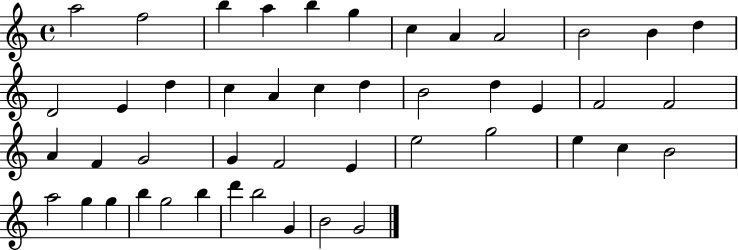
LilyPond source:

{
  \clef treble
  \time 4/4
  \defaultTimeSignature
  \key c \major
  a''2 f''2 | b''4 a''4 b''4 g''4 | c''4 a'4 a'2 | b'2 b'4 d''4 | \break d'2 e'4 d''4 | c''4 a'4 c''4 d''4 | b'2 d''4 e'4 | f'2 f'2 | \break a'4 f'4 g'2 | g'4 f'2 e'4 | e''2 g''2 | e''4 c''4 b'2 | \break a''2 g''4 g''4 | b''4 g''2 b''4 | d'''4 b''2 g'4 | b'2 g'2 | \break \bar "|."
}